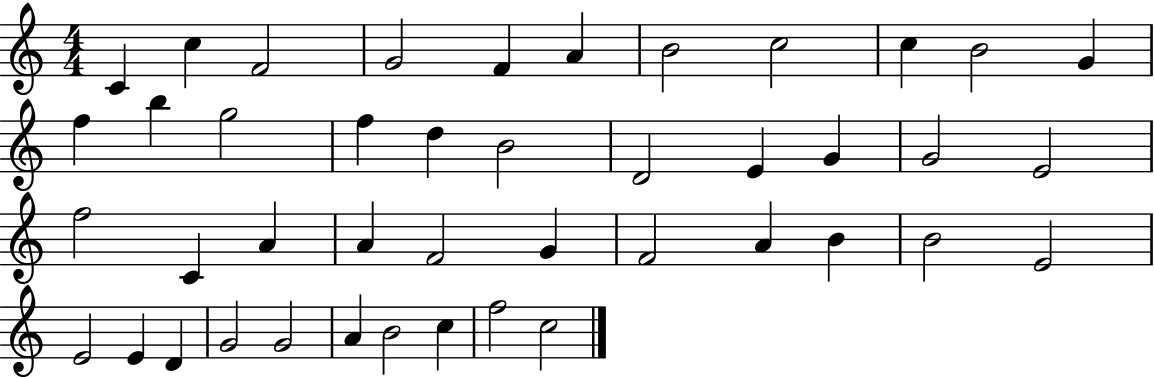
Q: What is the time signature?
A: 4/4